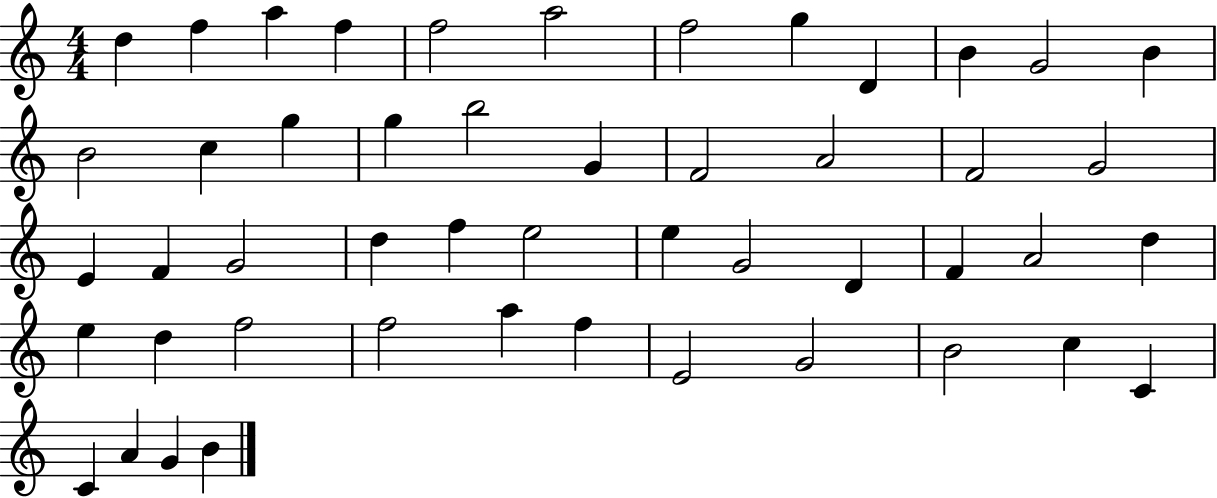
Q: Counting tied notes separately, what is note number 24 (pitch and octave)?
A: F4